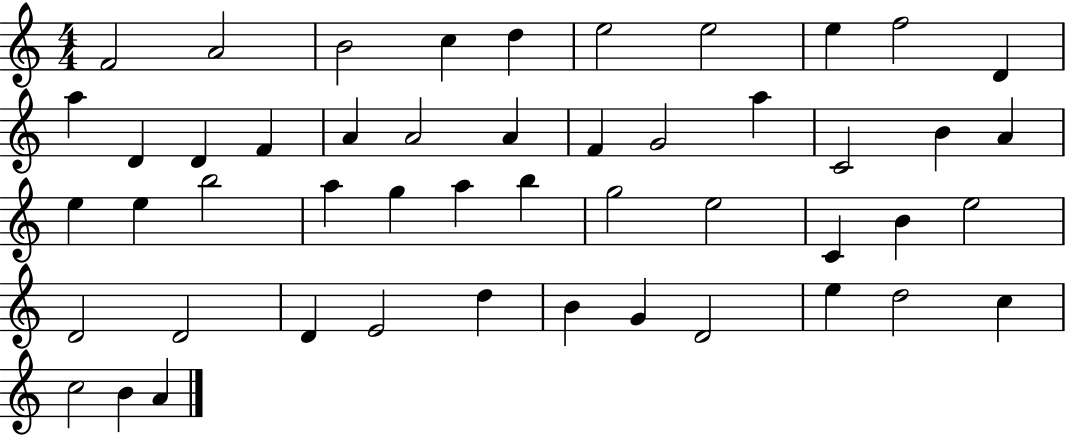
F4/h A4/h B4/h C5/q D5/q E5/h E5/h E5/q F5/h D4/q A5/q D4/q D4/q F4/q A4/q A4/h A4/q F4/q G4/h A5/q C4/h B4/q A4/q E5/q E5/q B5/h A5/q G5/q A5/q B5/q G5/h E5/h C4/q B4/q E5/h D4/h D4/h D4/q E4/h D5/q B4/q G4/q D4/h E5/q D5/h C5/q C5/h B4/q A4/q